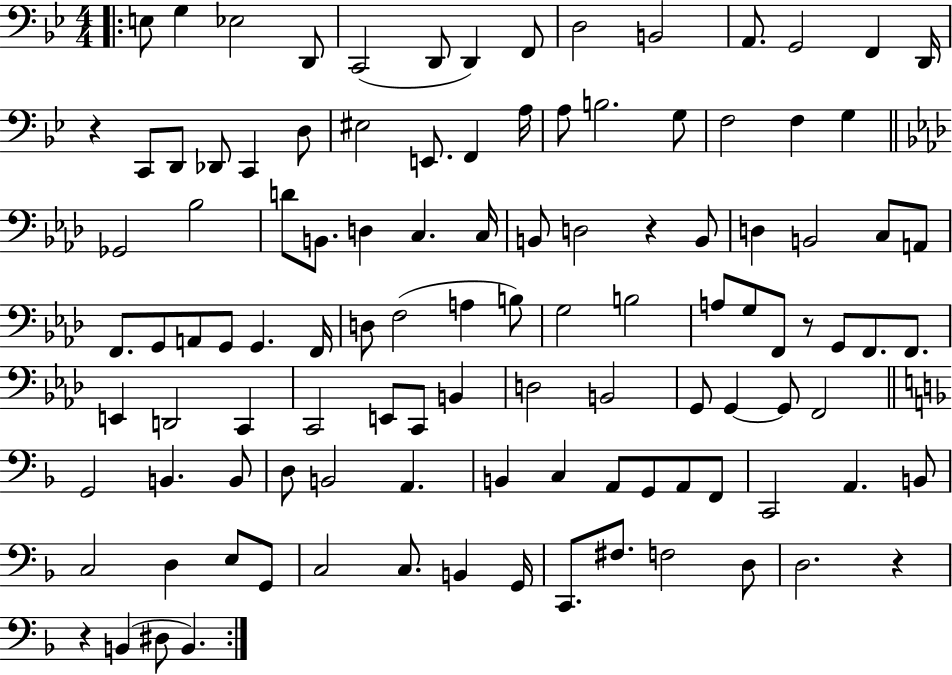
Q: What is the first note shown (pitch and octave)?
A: E3